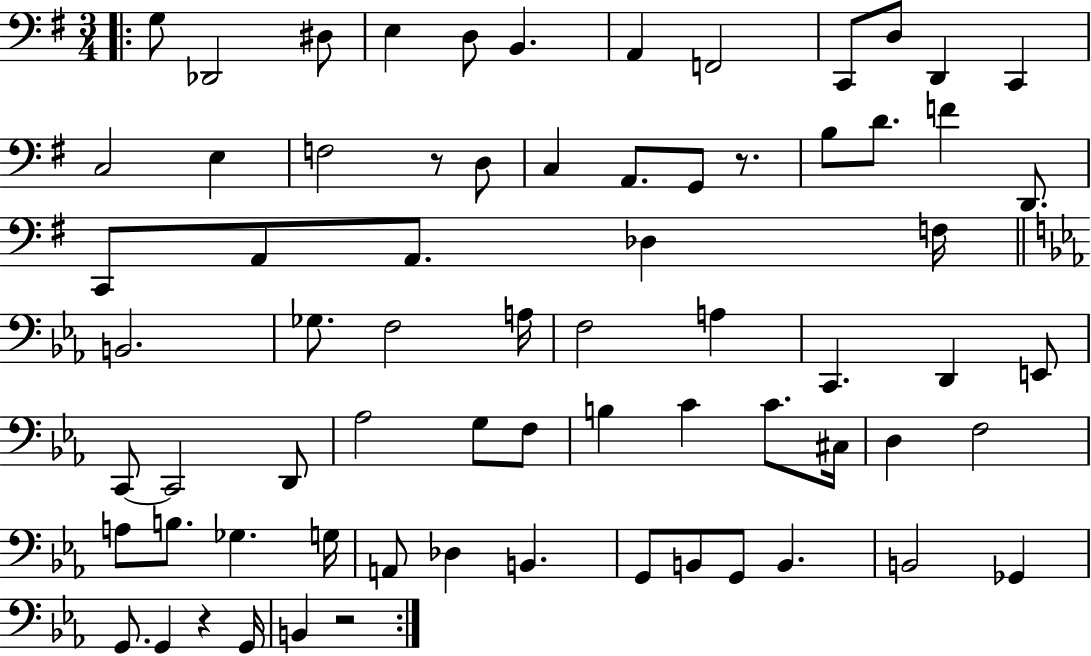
{
  \clef bass
  \numericTimeSignature
  \time 3/4
  \key g \major
  \repeat volta 2 { \bar ".|:" g8 des,2 dis8 | e4 d8 b,4. | a,4 f,2 | c,8 d8 d,4 c,4 | \break c2 e4 | f2 r8 d8 | c4 a,8. g,8 r8. | b8 d'8. f'4 d,8. | \break c,8 a,8 a,8. des4 f16 | \bar "||" \break \key ees \major b,2. | ges8. f2 a16 | f2 a4 | c,4. d,4 e,8 | \break c,8~ c,2 d,8 | aes2 g8 f8 | b4 c'4 c'8. cis16 | d4 f2 | \break a8 b8. ges4. g16 | a,8 des4 b,4. | g,8 b,8 g,8 b,4. | b,2 ges,4 | \break g,8. g,4 r4 g,16 | b,4 r2 | }
}